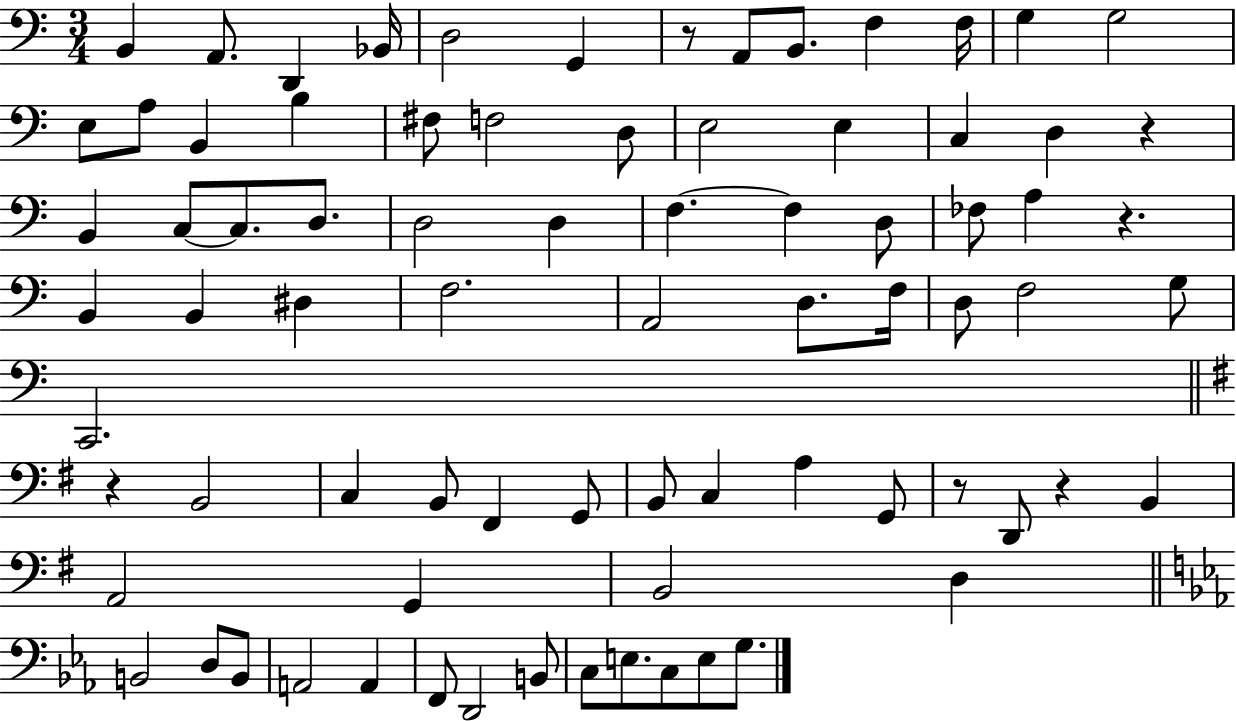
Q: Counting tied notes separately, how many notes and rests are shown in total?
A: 79